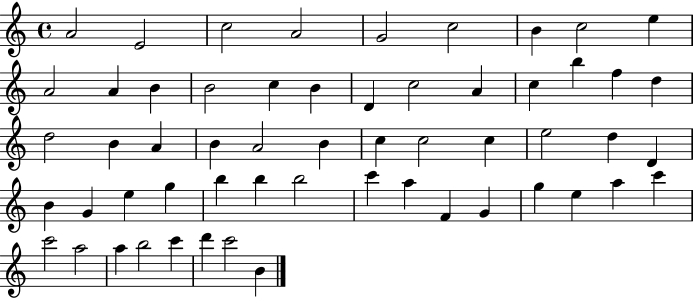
{
  \clef treble
  \time 4/4
  \defaultTimeSignature
  \key c \major
  a'2 e'2 | c''2 a'2 | g'2 c''2 | b'4 c''2 e''4 | \break a'2 a'4 b'4 | b'2 c''4 b'4 | d'4 c''2 a'4 | c''4 b''4 f''4 d''4 | \break d''2 b'4 a'4 | b'4 a'2 b'4 | c''4 c''2 c''4 | e''2 d''4 d'4 | \break b'4 g'4 e''4 g''4 | b''4 b''4 b''2 | c'''4 a''4 f'4 g'4 | g''4 e''4 a''4 c'''4 | \break c'''2 a''2 | a''4 b''2 c'''4 | d'''4 c'''2 b'4 | \bar "|."
}